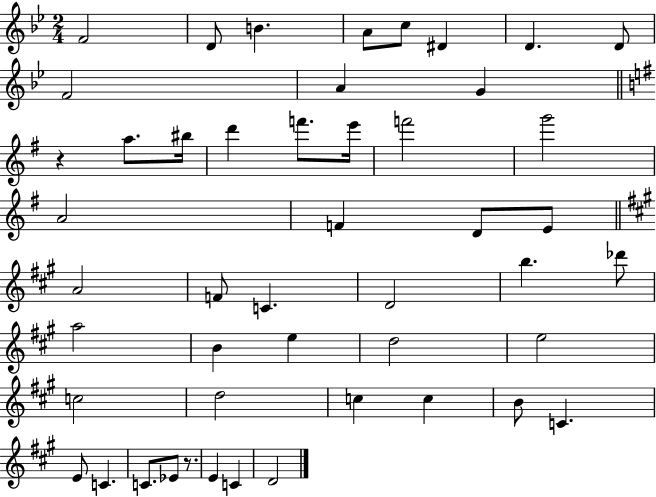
X:1
T:
M:2/4
L:1/8
K:Bb
F4 | D =B3 | A c ^D2 | D3 D |
F4 | A2 G2 ||
K:G
z2 a3/2 ^b/2 | d'2 =f'3/2 e'/2 | =f'4 | g'4 |
A4 | =F2 D E ||
K:A
A4 | =F =C3 | D4 | b3 _d' |
a4 | B2 e2 | d4 | e4 |
=c4 | d4 | =c2 =c2 | B =C3 |
E =C3 | =C3/2 _E z3/2 | E2 =C2 | D4 |]